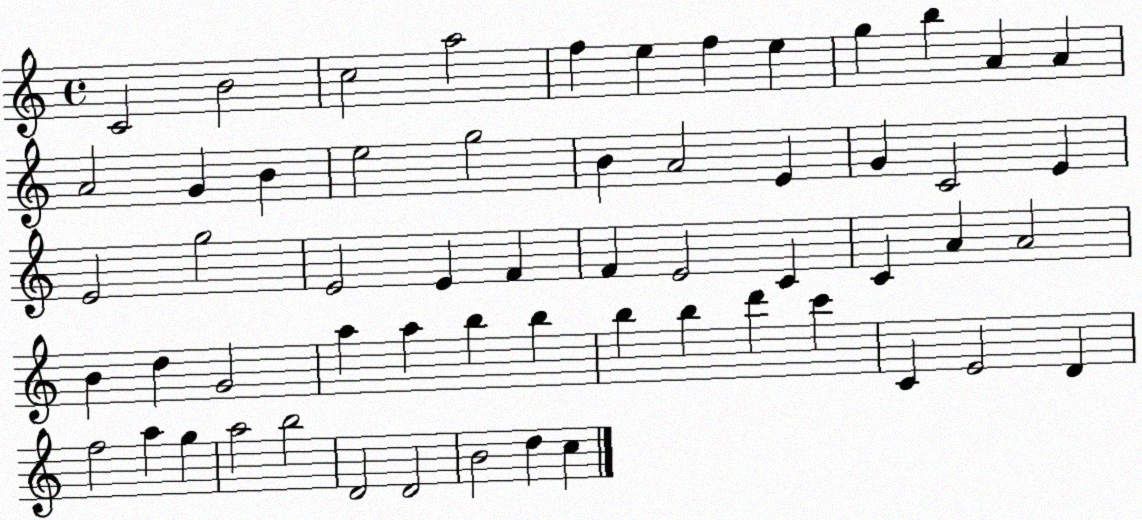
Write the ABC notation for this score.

X:1
T:
M:C
L:1/8
K:C
C4 B4 | c4 a4 | f2 e2 f2 e2 | g2 b2 A2 A2 |
A4 G2 B2 | e4 g4 | B2 A4 E2 | G2 C4 E2 |
E4 g4 | E4 E2 F2 | F2 E4 C2 | C2 A2 A4 |
B2 d2 G4 | a2 a2 b2 b2 | b2 b2 d'2 c'2 | C2 E4 D2 |
f4 a2 g2 | a4 b4 | D4 D4 | B4 d2 c2 |]